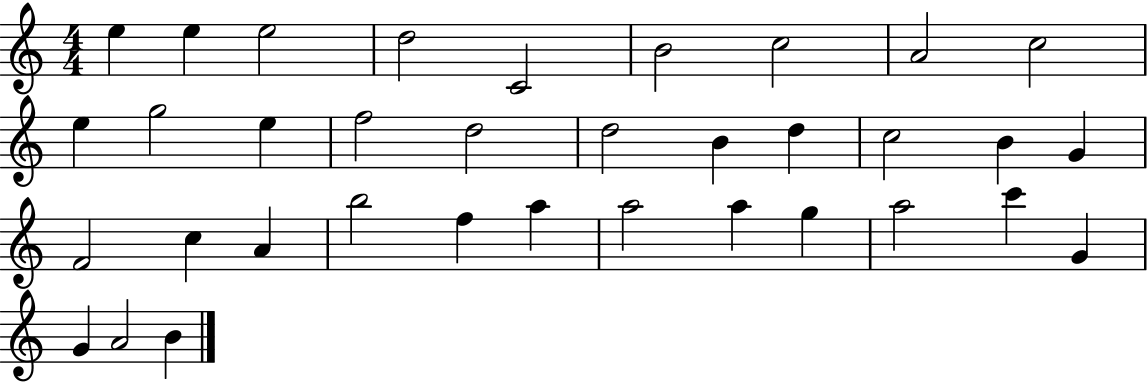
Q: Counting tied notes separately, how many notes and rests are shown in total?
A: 35